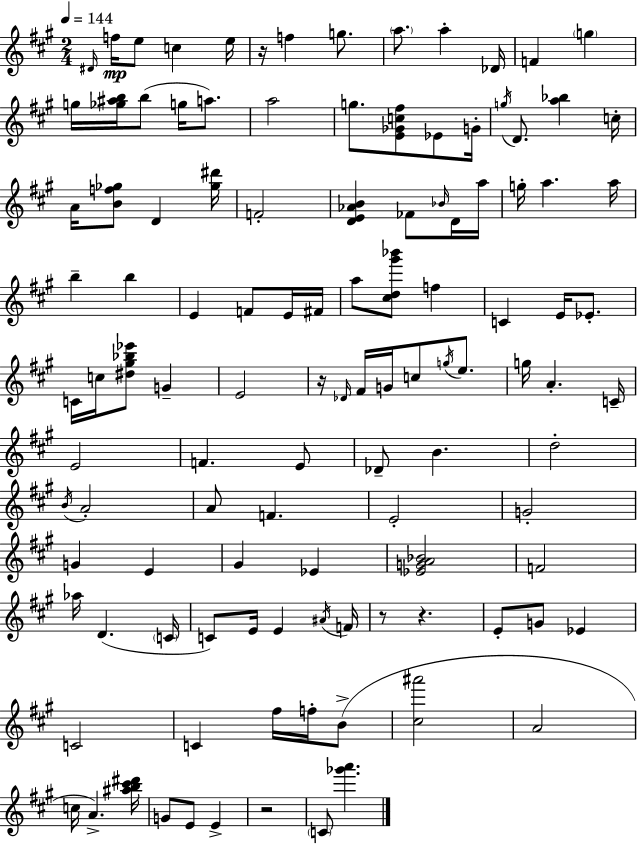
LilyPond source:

{
  \clef treble
  \numericTimeSignature
  \time 2/4
  \key a \major
  \tempo 4 = 144
  \grace { dis'16 }\mp f''16 e''8 c''4 e''16 | r16 f''4 g''8. | \parenthesize a''8. a''4-. des'16 | f'4 \parenthesize g''4 | \break g''16 <ges'' ais'' b''>16 b''8( g''16 a''8.) | a''2 | g''8. <e' ges' c'' fis''>8 ees'8 g'16-. | \acciaccatura { g''16 } d'8. <a'' bes''>4 c''16-. | \break a'16 <b' f'' ges''>8 d'4 <ges'' dis'''>16 | f'2-. | <d' e' aes' b'>4 fes'8 \grace { bes'16 } d'16 a''16 | g''16-. a''4. a''16 | \break b''4-- b''4 | e'4 f'8 e'16 fis'16 | a''8 <cis'' d'' gis''' bes'''>8 f''4 | c'4 e'16 ees'8.-. | \break c'16 c''16 <dis'' gis'' bes'' ees'''>8 g'4-- | e'2 | r16 \grace { des'16 } fis'16 g'16 c''8 \acciaccatura { g''16 } e''8. | g''16 a'4.-. c'16-- | \break e'2 | f'4. e'8 | des'8-- b'4. | d''2-. | \break \acciaccatura { b'16 } a'2-. | a'8 f'4. | e'2-. | g'2-. | \break g'4 e'4 | gis'4 ees'4 | <ees' g' a' bes'>2 | f'2 | \break aes''16 d'4.( \parenthesize c'16 | c'8) e'16 e'4 \acciaccatura { ais'16 } f'16 | r8 r4. | e'8-. g'8 ees'4 | \break c'2 | c'4 fis''16 f''16-. b'8->( | <cis'' ais'''>2 | a'2 | \break c''16 a'4.->) <ais'' b'' cis''' dis'''>16 | g'8 e'8 e'4-> | r2 | \parenthesize c'8 <ges''' a'''>4. | \break \bar "|."
}